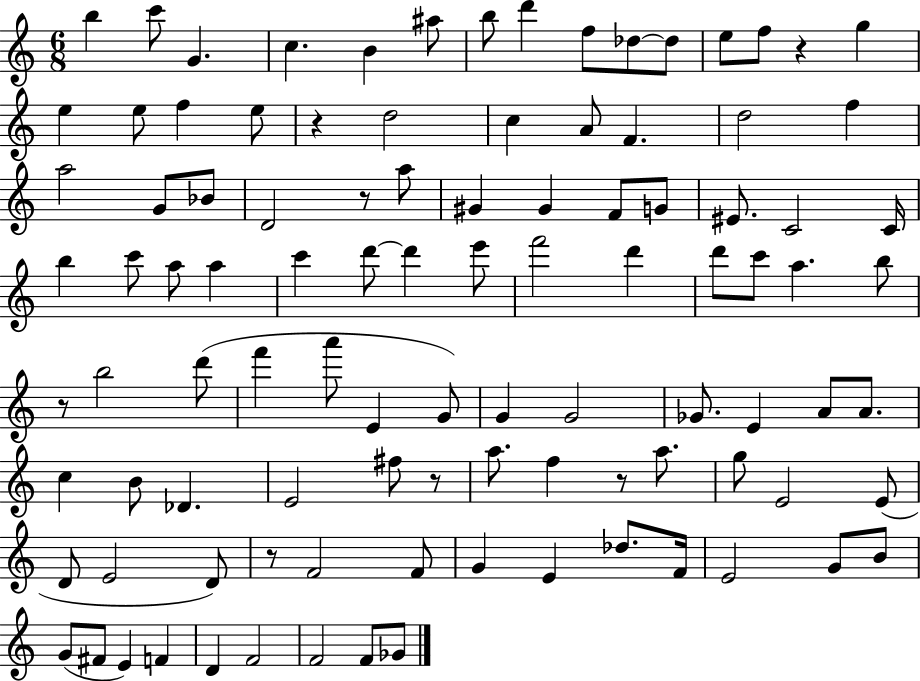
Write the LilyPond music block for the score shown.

{
  \clef treble
  \numericTimeSignature
  \time 6/8
  \key c \major
  b''4 c'''8 g'4. | c''4. b'4 ais''8 | b''8 d'''4 f''8 des''8~ des''8 | e''8 f''8 r4 g''4 | \break e''4 e''8 f''4 e''8 | r4 d''2 | c''4 a'8 f'4. | d''2 f''4 | \break a''2 g'8 bes'8 | d'2 r8 a''8 | gis'4 gis'4 f'8 g'8 | eis'8. c'2 c'16 | \break b''4 c'''8 a''8 a''4 | c'''4 d'''8~ d'''4 e'''8 | f'''2 d'''4 | d'''8 c'''8 a''4. b''8 | \break r8 b''2 d'''8( | f'''4 a'''8 e'4 g'8) | g'4 g'2 | ges'8. e'4 a'8 a'8. | \break c''4 b'8 des'4. | e'2 fis''8 r8 | a''8. f''4 r8 a''8. | g''8 e'2 e'8( | \break d'8 e'2 d'8) | r8 f'2 f'8 | g'4 e'4 des''8. f'16 | e'2 g'8 b'8 | \break g'8( fis'8 e'4) f'4 | d'4 f'2 | f'2 f'8 ges'8 | \bar "|."
}